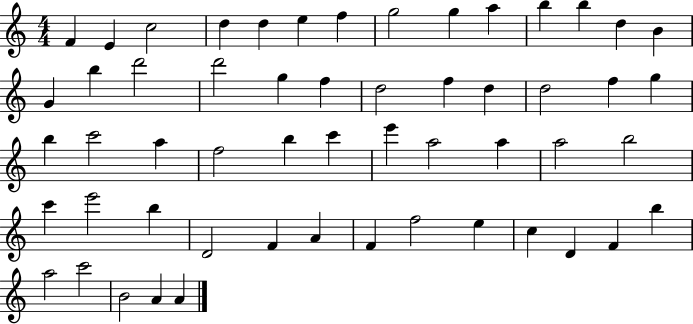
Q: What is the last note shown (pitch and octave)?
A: A4